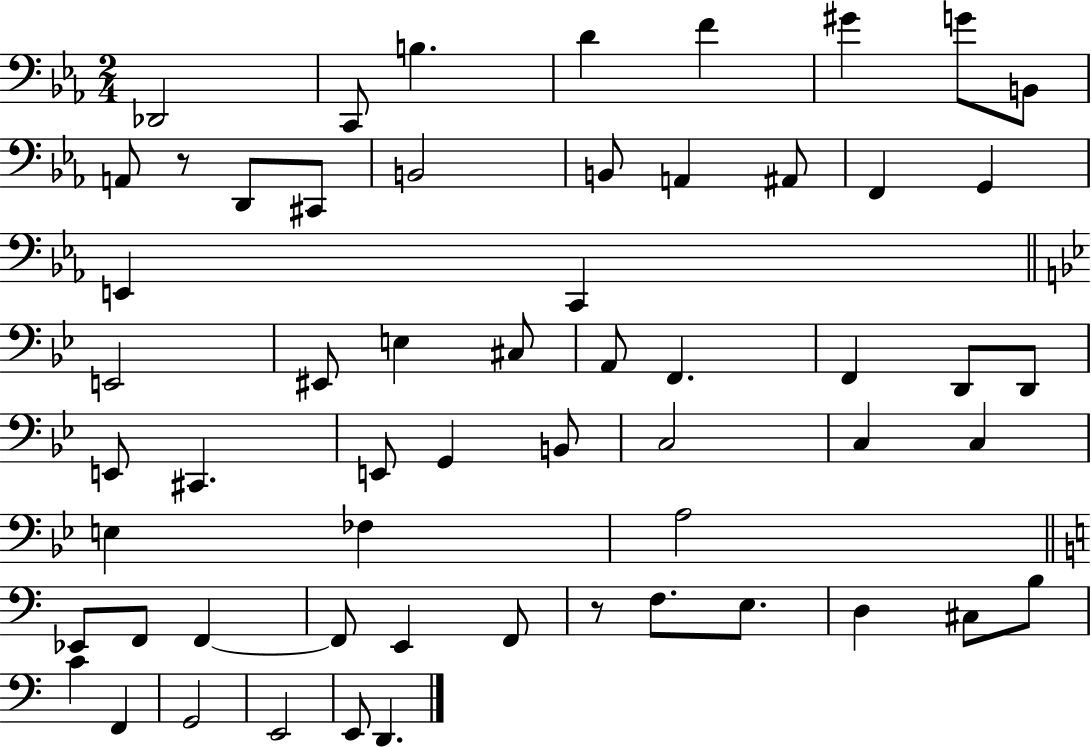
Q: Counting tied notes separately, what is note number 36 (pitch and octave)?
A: C3